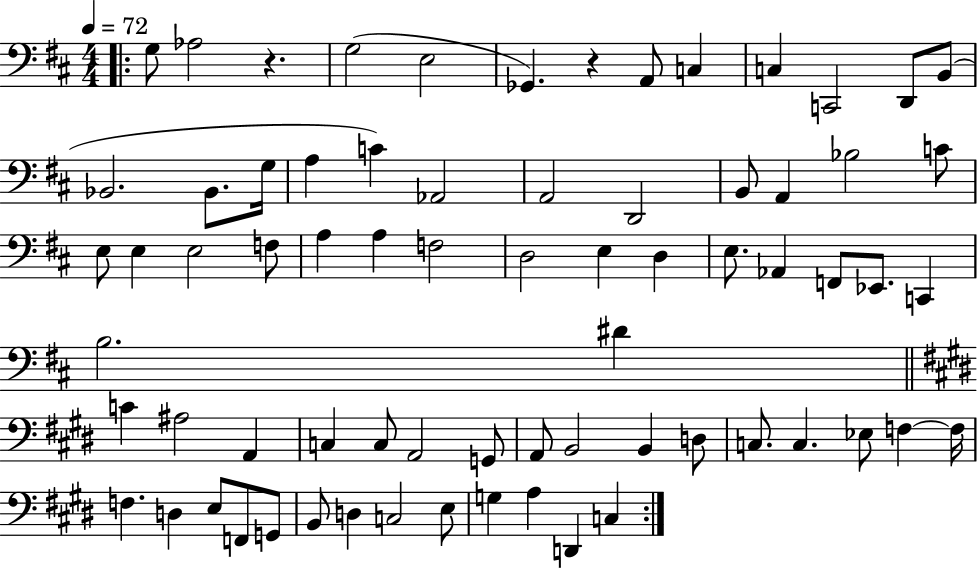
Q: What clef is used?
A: bass